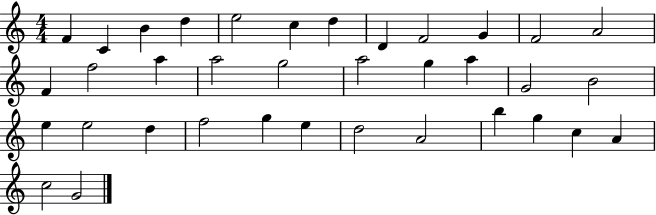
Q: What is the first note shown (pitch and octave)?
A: F4